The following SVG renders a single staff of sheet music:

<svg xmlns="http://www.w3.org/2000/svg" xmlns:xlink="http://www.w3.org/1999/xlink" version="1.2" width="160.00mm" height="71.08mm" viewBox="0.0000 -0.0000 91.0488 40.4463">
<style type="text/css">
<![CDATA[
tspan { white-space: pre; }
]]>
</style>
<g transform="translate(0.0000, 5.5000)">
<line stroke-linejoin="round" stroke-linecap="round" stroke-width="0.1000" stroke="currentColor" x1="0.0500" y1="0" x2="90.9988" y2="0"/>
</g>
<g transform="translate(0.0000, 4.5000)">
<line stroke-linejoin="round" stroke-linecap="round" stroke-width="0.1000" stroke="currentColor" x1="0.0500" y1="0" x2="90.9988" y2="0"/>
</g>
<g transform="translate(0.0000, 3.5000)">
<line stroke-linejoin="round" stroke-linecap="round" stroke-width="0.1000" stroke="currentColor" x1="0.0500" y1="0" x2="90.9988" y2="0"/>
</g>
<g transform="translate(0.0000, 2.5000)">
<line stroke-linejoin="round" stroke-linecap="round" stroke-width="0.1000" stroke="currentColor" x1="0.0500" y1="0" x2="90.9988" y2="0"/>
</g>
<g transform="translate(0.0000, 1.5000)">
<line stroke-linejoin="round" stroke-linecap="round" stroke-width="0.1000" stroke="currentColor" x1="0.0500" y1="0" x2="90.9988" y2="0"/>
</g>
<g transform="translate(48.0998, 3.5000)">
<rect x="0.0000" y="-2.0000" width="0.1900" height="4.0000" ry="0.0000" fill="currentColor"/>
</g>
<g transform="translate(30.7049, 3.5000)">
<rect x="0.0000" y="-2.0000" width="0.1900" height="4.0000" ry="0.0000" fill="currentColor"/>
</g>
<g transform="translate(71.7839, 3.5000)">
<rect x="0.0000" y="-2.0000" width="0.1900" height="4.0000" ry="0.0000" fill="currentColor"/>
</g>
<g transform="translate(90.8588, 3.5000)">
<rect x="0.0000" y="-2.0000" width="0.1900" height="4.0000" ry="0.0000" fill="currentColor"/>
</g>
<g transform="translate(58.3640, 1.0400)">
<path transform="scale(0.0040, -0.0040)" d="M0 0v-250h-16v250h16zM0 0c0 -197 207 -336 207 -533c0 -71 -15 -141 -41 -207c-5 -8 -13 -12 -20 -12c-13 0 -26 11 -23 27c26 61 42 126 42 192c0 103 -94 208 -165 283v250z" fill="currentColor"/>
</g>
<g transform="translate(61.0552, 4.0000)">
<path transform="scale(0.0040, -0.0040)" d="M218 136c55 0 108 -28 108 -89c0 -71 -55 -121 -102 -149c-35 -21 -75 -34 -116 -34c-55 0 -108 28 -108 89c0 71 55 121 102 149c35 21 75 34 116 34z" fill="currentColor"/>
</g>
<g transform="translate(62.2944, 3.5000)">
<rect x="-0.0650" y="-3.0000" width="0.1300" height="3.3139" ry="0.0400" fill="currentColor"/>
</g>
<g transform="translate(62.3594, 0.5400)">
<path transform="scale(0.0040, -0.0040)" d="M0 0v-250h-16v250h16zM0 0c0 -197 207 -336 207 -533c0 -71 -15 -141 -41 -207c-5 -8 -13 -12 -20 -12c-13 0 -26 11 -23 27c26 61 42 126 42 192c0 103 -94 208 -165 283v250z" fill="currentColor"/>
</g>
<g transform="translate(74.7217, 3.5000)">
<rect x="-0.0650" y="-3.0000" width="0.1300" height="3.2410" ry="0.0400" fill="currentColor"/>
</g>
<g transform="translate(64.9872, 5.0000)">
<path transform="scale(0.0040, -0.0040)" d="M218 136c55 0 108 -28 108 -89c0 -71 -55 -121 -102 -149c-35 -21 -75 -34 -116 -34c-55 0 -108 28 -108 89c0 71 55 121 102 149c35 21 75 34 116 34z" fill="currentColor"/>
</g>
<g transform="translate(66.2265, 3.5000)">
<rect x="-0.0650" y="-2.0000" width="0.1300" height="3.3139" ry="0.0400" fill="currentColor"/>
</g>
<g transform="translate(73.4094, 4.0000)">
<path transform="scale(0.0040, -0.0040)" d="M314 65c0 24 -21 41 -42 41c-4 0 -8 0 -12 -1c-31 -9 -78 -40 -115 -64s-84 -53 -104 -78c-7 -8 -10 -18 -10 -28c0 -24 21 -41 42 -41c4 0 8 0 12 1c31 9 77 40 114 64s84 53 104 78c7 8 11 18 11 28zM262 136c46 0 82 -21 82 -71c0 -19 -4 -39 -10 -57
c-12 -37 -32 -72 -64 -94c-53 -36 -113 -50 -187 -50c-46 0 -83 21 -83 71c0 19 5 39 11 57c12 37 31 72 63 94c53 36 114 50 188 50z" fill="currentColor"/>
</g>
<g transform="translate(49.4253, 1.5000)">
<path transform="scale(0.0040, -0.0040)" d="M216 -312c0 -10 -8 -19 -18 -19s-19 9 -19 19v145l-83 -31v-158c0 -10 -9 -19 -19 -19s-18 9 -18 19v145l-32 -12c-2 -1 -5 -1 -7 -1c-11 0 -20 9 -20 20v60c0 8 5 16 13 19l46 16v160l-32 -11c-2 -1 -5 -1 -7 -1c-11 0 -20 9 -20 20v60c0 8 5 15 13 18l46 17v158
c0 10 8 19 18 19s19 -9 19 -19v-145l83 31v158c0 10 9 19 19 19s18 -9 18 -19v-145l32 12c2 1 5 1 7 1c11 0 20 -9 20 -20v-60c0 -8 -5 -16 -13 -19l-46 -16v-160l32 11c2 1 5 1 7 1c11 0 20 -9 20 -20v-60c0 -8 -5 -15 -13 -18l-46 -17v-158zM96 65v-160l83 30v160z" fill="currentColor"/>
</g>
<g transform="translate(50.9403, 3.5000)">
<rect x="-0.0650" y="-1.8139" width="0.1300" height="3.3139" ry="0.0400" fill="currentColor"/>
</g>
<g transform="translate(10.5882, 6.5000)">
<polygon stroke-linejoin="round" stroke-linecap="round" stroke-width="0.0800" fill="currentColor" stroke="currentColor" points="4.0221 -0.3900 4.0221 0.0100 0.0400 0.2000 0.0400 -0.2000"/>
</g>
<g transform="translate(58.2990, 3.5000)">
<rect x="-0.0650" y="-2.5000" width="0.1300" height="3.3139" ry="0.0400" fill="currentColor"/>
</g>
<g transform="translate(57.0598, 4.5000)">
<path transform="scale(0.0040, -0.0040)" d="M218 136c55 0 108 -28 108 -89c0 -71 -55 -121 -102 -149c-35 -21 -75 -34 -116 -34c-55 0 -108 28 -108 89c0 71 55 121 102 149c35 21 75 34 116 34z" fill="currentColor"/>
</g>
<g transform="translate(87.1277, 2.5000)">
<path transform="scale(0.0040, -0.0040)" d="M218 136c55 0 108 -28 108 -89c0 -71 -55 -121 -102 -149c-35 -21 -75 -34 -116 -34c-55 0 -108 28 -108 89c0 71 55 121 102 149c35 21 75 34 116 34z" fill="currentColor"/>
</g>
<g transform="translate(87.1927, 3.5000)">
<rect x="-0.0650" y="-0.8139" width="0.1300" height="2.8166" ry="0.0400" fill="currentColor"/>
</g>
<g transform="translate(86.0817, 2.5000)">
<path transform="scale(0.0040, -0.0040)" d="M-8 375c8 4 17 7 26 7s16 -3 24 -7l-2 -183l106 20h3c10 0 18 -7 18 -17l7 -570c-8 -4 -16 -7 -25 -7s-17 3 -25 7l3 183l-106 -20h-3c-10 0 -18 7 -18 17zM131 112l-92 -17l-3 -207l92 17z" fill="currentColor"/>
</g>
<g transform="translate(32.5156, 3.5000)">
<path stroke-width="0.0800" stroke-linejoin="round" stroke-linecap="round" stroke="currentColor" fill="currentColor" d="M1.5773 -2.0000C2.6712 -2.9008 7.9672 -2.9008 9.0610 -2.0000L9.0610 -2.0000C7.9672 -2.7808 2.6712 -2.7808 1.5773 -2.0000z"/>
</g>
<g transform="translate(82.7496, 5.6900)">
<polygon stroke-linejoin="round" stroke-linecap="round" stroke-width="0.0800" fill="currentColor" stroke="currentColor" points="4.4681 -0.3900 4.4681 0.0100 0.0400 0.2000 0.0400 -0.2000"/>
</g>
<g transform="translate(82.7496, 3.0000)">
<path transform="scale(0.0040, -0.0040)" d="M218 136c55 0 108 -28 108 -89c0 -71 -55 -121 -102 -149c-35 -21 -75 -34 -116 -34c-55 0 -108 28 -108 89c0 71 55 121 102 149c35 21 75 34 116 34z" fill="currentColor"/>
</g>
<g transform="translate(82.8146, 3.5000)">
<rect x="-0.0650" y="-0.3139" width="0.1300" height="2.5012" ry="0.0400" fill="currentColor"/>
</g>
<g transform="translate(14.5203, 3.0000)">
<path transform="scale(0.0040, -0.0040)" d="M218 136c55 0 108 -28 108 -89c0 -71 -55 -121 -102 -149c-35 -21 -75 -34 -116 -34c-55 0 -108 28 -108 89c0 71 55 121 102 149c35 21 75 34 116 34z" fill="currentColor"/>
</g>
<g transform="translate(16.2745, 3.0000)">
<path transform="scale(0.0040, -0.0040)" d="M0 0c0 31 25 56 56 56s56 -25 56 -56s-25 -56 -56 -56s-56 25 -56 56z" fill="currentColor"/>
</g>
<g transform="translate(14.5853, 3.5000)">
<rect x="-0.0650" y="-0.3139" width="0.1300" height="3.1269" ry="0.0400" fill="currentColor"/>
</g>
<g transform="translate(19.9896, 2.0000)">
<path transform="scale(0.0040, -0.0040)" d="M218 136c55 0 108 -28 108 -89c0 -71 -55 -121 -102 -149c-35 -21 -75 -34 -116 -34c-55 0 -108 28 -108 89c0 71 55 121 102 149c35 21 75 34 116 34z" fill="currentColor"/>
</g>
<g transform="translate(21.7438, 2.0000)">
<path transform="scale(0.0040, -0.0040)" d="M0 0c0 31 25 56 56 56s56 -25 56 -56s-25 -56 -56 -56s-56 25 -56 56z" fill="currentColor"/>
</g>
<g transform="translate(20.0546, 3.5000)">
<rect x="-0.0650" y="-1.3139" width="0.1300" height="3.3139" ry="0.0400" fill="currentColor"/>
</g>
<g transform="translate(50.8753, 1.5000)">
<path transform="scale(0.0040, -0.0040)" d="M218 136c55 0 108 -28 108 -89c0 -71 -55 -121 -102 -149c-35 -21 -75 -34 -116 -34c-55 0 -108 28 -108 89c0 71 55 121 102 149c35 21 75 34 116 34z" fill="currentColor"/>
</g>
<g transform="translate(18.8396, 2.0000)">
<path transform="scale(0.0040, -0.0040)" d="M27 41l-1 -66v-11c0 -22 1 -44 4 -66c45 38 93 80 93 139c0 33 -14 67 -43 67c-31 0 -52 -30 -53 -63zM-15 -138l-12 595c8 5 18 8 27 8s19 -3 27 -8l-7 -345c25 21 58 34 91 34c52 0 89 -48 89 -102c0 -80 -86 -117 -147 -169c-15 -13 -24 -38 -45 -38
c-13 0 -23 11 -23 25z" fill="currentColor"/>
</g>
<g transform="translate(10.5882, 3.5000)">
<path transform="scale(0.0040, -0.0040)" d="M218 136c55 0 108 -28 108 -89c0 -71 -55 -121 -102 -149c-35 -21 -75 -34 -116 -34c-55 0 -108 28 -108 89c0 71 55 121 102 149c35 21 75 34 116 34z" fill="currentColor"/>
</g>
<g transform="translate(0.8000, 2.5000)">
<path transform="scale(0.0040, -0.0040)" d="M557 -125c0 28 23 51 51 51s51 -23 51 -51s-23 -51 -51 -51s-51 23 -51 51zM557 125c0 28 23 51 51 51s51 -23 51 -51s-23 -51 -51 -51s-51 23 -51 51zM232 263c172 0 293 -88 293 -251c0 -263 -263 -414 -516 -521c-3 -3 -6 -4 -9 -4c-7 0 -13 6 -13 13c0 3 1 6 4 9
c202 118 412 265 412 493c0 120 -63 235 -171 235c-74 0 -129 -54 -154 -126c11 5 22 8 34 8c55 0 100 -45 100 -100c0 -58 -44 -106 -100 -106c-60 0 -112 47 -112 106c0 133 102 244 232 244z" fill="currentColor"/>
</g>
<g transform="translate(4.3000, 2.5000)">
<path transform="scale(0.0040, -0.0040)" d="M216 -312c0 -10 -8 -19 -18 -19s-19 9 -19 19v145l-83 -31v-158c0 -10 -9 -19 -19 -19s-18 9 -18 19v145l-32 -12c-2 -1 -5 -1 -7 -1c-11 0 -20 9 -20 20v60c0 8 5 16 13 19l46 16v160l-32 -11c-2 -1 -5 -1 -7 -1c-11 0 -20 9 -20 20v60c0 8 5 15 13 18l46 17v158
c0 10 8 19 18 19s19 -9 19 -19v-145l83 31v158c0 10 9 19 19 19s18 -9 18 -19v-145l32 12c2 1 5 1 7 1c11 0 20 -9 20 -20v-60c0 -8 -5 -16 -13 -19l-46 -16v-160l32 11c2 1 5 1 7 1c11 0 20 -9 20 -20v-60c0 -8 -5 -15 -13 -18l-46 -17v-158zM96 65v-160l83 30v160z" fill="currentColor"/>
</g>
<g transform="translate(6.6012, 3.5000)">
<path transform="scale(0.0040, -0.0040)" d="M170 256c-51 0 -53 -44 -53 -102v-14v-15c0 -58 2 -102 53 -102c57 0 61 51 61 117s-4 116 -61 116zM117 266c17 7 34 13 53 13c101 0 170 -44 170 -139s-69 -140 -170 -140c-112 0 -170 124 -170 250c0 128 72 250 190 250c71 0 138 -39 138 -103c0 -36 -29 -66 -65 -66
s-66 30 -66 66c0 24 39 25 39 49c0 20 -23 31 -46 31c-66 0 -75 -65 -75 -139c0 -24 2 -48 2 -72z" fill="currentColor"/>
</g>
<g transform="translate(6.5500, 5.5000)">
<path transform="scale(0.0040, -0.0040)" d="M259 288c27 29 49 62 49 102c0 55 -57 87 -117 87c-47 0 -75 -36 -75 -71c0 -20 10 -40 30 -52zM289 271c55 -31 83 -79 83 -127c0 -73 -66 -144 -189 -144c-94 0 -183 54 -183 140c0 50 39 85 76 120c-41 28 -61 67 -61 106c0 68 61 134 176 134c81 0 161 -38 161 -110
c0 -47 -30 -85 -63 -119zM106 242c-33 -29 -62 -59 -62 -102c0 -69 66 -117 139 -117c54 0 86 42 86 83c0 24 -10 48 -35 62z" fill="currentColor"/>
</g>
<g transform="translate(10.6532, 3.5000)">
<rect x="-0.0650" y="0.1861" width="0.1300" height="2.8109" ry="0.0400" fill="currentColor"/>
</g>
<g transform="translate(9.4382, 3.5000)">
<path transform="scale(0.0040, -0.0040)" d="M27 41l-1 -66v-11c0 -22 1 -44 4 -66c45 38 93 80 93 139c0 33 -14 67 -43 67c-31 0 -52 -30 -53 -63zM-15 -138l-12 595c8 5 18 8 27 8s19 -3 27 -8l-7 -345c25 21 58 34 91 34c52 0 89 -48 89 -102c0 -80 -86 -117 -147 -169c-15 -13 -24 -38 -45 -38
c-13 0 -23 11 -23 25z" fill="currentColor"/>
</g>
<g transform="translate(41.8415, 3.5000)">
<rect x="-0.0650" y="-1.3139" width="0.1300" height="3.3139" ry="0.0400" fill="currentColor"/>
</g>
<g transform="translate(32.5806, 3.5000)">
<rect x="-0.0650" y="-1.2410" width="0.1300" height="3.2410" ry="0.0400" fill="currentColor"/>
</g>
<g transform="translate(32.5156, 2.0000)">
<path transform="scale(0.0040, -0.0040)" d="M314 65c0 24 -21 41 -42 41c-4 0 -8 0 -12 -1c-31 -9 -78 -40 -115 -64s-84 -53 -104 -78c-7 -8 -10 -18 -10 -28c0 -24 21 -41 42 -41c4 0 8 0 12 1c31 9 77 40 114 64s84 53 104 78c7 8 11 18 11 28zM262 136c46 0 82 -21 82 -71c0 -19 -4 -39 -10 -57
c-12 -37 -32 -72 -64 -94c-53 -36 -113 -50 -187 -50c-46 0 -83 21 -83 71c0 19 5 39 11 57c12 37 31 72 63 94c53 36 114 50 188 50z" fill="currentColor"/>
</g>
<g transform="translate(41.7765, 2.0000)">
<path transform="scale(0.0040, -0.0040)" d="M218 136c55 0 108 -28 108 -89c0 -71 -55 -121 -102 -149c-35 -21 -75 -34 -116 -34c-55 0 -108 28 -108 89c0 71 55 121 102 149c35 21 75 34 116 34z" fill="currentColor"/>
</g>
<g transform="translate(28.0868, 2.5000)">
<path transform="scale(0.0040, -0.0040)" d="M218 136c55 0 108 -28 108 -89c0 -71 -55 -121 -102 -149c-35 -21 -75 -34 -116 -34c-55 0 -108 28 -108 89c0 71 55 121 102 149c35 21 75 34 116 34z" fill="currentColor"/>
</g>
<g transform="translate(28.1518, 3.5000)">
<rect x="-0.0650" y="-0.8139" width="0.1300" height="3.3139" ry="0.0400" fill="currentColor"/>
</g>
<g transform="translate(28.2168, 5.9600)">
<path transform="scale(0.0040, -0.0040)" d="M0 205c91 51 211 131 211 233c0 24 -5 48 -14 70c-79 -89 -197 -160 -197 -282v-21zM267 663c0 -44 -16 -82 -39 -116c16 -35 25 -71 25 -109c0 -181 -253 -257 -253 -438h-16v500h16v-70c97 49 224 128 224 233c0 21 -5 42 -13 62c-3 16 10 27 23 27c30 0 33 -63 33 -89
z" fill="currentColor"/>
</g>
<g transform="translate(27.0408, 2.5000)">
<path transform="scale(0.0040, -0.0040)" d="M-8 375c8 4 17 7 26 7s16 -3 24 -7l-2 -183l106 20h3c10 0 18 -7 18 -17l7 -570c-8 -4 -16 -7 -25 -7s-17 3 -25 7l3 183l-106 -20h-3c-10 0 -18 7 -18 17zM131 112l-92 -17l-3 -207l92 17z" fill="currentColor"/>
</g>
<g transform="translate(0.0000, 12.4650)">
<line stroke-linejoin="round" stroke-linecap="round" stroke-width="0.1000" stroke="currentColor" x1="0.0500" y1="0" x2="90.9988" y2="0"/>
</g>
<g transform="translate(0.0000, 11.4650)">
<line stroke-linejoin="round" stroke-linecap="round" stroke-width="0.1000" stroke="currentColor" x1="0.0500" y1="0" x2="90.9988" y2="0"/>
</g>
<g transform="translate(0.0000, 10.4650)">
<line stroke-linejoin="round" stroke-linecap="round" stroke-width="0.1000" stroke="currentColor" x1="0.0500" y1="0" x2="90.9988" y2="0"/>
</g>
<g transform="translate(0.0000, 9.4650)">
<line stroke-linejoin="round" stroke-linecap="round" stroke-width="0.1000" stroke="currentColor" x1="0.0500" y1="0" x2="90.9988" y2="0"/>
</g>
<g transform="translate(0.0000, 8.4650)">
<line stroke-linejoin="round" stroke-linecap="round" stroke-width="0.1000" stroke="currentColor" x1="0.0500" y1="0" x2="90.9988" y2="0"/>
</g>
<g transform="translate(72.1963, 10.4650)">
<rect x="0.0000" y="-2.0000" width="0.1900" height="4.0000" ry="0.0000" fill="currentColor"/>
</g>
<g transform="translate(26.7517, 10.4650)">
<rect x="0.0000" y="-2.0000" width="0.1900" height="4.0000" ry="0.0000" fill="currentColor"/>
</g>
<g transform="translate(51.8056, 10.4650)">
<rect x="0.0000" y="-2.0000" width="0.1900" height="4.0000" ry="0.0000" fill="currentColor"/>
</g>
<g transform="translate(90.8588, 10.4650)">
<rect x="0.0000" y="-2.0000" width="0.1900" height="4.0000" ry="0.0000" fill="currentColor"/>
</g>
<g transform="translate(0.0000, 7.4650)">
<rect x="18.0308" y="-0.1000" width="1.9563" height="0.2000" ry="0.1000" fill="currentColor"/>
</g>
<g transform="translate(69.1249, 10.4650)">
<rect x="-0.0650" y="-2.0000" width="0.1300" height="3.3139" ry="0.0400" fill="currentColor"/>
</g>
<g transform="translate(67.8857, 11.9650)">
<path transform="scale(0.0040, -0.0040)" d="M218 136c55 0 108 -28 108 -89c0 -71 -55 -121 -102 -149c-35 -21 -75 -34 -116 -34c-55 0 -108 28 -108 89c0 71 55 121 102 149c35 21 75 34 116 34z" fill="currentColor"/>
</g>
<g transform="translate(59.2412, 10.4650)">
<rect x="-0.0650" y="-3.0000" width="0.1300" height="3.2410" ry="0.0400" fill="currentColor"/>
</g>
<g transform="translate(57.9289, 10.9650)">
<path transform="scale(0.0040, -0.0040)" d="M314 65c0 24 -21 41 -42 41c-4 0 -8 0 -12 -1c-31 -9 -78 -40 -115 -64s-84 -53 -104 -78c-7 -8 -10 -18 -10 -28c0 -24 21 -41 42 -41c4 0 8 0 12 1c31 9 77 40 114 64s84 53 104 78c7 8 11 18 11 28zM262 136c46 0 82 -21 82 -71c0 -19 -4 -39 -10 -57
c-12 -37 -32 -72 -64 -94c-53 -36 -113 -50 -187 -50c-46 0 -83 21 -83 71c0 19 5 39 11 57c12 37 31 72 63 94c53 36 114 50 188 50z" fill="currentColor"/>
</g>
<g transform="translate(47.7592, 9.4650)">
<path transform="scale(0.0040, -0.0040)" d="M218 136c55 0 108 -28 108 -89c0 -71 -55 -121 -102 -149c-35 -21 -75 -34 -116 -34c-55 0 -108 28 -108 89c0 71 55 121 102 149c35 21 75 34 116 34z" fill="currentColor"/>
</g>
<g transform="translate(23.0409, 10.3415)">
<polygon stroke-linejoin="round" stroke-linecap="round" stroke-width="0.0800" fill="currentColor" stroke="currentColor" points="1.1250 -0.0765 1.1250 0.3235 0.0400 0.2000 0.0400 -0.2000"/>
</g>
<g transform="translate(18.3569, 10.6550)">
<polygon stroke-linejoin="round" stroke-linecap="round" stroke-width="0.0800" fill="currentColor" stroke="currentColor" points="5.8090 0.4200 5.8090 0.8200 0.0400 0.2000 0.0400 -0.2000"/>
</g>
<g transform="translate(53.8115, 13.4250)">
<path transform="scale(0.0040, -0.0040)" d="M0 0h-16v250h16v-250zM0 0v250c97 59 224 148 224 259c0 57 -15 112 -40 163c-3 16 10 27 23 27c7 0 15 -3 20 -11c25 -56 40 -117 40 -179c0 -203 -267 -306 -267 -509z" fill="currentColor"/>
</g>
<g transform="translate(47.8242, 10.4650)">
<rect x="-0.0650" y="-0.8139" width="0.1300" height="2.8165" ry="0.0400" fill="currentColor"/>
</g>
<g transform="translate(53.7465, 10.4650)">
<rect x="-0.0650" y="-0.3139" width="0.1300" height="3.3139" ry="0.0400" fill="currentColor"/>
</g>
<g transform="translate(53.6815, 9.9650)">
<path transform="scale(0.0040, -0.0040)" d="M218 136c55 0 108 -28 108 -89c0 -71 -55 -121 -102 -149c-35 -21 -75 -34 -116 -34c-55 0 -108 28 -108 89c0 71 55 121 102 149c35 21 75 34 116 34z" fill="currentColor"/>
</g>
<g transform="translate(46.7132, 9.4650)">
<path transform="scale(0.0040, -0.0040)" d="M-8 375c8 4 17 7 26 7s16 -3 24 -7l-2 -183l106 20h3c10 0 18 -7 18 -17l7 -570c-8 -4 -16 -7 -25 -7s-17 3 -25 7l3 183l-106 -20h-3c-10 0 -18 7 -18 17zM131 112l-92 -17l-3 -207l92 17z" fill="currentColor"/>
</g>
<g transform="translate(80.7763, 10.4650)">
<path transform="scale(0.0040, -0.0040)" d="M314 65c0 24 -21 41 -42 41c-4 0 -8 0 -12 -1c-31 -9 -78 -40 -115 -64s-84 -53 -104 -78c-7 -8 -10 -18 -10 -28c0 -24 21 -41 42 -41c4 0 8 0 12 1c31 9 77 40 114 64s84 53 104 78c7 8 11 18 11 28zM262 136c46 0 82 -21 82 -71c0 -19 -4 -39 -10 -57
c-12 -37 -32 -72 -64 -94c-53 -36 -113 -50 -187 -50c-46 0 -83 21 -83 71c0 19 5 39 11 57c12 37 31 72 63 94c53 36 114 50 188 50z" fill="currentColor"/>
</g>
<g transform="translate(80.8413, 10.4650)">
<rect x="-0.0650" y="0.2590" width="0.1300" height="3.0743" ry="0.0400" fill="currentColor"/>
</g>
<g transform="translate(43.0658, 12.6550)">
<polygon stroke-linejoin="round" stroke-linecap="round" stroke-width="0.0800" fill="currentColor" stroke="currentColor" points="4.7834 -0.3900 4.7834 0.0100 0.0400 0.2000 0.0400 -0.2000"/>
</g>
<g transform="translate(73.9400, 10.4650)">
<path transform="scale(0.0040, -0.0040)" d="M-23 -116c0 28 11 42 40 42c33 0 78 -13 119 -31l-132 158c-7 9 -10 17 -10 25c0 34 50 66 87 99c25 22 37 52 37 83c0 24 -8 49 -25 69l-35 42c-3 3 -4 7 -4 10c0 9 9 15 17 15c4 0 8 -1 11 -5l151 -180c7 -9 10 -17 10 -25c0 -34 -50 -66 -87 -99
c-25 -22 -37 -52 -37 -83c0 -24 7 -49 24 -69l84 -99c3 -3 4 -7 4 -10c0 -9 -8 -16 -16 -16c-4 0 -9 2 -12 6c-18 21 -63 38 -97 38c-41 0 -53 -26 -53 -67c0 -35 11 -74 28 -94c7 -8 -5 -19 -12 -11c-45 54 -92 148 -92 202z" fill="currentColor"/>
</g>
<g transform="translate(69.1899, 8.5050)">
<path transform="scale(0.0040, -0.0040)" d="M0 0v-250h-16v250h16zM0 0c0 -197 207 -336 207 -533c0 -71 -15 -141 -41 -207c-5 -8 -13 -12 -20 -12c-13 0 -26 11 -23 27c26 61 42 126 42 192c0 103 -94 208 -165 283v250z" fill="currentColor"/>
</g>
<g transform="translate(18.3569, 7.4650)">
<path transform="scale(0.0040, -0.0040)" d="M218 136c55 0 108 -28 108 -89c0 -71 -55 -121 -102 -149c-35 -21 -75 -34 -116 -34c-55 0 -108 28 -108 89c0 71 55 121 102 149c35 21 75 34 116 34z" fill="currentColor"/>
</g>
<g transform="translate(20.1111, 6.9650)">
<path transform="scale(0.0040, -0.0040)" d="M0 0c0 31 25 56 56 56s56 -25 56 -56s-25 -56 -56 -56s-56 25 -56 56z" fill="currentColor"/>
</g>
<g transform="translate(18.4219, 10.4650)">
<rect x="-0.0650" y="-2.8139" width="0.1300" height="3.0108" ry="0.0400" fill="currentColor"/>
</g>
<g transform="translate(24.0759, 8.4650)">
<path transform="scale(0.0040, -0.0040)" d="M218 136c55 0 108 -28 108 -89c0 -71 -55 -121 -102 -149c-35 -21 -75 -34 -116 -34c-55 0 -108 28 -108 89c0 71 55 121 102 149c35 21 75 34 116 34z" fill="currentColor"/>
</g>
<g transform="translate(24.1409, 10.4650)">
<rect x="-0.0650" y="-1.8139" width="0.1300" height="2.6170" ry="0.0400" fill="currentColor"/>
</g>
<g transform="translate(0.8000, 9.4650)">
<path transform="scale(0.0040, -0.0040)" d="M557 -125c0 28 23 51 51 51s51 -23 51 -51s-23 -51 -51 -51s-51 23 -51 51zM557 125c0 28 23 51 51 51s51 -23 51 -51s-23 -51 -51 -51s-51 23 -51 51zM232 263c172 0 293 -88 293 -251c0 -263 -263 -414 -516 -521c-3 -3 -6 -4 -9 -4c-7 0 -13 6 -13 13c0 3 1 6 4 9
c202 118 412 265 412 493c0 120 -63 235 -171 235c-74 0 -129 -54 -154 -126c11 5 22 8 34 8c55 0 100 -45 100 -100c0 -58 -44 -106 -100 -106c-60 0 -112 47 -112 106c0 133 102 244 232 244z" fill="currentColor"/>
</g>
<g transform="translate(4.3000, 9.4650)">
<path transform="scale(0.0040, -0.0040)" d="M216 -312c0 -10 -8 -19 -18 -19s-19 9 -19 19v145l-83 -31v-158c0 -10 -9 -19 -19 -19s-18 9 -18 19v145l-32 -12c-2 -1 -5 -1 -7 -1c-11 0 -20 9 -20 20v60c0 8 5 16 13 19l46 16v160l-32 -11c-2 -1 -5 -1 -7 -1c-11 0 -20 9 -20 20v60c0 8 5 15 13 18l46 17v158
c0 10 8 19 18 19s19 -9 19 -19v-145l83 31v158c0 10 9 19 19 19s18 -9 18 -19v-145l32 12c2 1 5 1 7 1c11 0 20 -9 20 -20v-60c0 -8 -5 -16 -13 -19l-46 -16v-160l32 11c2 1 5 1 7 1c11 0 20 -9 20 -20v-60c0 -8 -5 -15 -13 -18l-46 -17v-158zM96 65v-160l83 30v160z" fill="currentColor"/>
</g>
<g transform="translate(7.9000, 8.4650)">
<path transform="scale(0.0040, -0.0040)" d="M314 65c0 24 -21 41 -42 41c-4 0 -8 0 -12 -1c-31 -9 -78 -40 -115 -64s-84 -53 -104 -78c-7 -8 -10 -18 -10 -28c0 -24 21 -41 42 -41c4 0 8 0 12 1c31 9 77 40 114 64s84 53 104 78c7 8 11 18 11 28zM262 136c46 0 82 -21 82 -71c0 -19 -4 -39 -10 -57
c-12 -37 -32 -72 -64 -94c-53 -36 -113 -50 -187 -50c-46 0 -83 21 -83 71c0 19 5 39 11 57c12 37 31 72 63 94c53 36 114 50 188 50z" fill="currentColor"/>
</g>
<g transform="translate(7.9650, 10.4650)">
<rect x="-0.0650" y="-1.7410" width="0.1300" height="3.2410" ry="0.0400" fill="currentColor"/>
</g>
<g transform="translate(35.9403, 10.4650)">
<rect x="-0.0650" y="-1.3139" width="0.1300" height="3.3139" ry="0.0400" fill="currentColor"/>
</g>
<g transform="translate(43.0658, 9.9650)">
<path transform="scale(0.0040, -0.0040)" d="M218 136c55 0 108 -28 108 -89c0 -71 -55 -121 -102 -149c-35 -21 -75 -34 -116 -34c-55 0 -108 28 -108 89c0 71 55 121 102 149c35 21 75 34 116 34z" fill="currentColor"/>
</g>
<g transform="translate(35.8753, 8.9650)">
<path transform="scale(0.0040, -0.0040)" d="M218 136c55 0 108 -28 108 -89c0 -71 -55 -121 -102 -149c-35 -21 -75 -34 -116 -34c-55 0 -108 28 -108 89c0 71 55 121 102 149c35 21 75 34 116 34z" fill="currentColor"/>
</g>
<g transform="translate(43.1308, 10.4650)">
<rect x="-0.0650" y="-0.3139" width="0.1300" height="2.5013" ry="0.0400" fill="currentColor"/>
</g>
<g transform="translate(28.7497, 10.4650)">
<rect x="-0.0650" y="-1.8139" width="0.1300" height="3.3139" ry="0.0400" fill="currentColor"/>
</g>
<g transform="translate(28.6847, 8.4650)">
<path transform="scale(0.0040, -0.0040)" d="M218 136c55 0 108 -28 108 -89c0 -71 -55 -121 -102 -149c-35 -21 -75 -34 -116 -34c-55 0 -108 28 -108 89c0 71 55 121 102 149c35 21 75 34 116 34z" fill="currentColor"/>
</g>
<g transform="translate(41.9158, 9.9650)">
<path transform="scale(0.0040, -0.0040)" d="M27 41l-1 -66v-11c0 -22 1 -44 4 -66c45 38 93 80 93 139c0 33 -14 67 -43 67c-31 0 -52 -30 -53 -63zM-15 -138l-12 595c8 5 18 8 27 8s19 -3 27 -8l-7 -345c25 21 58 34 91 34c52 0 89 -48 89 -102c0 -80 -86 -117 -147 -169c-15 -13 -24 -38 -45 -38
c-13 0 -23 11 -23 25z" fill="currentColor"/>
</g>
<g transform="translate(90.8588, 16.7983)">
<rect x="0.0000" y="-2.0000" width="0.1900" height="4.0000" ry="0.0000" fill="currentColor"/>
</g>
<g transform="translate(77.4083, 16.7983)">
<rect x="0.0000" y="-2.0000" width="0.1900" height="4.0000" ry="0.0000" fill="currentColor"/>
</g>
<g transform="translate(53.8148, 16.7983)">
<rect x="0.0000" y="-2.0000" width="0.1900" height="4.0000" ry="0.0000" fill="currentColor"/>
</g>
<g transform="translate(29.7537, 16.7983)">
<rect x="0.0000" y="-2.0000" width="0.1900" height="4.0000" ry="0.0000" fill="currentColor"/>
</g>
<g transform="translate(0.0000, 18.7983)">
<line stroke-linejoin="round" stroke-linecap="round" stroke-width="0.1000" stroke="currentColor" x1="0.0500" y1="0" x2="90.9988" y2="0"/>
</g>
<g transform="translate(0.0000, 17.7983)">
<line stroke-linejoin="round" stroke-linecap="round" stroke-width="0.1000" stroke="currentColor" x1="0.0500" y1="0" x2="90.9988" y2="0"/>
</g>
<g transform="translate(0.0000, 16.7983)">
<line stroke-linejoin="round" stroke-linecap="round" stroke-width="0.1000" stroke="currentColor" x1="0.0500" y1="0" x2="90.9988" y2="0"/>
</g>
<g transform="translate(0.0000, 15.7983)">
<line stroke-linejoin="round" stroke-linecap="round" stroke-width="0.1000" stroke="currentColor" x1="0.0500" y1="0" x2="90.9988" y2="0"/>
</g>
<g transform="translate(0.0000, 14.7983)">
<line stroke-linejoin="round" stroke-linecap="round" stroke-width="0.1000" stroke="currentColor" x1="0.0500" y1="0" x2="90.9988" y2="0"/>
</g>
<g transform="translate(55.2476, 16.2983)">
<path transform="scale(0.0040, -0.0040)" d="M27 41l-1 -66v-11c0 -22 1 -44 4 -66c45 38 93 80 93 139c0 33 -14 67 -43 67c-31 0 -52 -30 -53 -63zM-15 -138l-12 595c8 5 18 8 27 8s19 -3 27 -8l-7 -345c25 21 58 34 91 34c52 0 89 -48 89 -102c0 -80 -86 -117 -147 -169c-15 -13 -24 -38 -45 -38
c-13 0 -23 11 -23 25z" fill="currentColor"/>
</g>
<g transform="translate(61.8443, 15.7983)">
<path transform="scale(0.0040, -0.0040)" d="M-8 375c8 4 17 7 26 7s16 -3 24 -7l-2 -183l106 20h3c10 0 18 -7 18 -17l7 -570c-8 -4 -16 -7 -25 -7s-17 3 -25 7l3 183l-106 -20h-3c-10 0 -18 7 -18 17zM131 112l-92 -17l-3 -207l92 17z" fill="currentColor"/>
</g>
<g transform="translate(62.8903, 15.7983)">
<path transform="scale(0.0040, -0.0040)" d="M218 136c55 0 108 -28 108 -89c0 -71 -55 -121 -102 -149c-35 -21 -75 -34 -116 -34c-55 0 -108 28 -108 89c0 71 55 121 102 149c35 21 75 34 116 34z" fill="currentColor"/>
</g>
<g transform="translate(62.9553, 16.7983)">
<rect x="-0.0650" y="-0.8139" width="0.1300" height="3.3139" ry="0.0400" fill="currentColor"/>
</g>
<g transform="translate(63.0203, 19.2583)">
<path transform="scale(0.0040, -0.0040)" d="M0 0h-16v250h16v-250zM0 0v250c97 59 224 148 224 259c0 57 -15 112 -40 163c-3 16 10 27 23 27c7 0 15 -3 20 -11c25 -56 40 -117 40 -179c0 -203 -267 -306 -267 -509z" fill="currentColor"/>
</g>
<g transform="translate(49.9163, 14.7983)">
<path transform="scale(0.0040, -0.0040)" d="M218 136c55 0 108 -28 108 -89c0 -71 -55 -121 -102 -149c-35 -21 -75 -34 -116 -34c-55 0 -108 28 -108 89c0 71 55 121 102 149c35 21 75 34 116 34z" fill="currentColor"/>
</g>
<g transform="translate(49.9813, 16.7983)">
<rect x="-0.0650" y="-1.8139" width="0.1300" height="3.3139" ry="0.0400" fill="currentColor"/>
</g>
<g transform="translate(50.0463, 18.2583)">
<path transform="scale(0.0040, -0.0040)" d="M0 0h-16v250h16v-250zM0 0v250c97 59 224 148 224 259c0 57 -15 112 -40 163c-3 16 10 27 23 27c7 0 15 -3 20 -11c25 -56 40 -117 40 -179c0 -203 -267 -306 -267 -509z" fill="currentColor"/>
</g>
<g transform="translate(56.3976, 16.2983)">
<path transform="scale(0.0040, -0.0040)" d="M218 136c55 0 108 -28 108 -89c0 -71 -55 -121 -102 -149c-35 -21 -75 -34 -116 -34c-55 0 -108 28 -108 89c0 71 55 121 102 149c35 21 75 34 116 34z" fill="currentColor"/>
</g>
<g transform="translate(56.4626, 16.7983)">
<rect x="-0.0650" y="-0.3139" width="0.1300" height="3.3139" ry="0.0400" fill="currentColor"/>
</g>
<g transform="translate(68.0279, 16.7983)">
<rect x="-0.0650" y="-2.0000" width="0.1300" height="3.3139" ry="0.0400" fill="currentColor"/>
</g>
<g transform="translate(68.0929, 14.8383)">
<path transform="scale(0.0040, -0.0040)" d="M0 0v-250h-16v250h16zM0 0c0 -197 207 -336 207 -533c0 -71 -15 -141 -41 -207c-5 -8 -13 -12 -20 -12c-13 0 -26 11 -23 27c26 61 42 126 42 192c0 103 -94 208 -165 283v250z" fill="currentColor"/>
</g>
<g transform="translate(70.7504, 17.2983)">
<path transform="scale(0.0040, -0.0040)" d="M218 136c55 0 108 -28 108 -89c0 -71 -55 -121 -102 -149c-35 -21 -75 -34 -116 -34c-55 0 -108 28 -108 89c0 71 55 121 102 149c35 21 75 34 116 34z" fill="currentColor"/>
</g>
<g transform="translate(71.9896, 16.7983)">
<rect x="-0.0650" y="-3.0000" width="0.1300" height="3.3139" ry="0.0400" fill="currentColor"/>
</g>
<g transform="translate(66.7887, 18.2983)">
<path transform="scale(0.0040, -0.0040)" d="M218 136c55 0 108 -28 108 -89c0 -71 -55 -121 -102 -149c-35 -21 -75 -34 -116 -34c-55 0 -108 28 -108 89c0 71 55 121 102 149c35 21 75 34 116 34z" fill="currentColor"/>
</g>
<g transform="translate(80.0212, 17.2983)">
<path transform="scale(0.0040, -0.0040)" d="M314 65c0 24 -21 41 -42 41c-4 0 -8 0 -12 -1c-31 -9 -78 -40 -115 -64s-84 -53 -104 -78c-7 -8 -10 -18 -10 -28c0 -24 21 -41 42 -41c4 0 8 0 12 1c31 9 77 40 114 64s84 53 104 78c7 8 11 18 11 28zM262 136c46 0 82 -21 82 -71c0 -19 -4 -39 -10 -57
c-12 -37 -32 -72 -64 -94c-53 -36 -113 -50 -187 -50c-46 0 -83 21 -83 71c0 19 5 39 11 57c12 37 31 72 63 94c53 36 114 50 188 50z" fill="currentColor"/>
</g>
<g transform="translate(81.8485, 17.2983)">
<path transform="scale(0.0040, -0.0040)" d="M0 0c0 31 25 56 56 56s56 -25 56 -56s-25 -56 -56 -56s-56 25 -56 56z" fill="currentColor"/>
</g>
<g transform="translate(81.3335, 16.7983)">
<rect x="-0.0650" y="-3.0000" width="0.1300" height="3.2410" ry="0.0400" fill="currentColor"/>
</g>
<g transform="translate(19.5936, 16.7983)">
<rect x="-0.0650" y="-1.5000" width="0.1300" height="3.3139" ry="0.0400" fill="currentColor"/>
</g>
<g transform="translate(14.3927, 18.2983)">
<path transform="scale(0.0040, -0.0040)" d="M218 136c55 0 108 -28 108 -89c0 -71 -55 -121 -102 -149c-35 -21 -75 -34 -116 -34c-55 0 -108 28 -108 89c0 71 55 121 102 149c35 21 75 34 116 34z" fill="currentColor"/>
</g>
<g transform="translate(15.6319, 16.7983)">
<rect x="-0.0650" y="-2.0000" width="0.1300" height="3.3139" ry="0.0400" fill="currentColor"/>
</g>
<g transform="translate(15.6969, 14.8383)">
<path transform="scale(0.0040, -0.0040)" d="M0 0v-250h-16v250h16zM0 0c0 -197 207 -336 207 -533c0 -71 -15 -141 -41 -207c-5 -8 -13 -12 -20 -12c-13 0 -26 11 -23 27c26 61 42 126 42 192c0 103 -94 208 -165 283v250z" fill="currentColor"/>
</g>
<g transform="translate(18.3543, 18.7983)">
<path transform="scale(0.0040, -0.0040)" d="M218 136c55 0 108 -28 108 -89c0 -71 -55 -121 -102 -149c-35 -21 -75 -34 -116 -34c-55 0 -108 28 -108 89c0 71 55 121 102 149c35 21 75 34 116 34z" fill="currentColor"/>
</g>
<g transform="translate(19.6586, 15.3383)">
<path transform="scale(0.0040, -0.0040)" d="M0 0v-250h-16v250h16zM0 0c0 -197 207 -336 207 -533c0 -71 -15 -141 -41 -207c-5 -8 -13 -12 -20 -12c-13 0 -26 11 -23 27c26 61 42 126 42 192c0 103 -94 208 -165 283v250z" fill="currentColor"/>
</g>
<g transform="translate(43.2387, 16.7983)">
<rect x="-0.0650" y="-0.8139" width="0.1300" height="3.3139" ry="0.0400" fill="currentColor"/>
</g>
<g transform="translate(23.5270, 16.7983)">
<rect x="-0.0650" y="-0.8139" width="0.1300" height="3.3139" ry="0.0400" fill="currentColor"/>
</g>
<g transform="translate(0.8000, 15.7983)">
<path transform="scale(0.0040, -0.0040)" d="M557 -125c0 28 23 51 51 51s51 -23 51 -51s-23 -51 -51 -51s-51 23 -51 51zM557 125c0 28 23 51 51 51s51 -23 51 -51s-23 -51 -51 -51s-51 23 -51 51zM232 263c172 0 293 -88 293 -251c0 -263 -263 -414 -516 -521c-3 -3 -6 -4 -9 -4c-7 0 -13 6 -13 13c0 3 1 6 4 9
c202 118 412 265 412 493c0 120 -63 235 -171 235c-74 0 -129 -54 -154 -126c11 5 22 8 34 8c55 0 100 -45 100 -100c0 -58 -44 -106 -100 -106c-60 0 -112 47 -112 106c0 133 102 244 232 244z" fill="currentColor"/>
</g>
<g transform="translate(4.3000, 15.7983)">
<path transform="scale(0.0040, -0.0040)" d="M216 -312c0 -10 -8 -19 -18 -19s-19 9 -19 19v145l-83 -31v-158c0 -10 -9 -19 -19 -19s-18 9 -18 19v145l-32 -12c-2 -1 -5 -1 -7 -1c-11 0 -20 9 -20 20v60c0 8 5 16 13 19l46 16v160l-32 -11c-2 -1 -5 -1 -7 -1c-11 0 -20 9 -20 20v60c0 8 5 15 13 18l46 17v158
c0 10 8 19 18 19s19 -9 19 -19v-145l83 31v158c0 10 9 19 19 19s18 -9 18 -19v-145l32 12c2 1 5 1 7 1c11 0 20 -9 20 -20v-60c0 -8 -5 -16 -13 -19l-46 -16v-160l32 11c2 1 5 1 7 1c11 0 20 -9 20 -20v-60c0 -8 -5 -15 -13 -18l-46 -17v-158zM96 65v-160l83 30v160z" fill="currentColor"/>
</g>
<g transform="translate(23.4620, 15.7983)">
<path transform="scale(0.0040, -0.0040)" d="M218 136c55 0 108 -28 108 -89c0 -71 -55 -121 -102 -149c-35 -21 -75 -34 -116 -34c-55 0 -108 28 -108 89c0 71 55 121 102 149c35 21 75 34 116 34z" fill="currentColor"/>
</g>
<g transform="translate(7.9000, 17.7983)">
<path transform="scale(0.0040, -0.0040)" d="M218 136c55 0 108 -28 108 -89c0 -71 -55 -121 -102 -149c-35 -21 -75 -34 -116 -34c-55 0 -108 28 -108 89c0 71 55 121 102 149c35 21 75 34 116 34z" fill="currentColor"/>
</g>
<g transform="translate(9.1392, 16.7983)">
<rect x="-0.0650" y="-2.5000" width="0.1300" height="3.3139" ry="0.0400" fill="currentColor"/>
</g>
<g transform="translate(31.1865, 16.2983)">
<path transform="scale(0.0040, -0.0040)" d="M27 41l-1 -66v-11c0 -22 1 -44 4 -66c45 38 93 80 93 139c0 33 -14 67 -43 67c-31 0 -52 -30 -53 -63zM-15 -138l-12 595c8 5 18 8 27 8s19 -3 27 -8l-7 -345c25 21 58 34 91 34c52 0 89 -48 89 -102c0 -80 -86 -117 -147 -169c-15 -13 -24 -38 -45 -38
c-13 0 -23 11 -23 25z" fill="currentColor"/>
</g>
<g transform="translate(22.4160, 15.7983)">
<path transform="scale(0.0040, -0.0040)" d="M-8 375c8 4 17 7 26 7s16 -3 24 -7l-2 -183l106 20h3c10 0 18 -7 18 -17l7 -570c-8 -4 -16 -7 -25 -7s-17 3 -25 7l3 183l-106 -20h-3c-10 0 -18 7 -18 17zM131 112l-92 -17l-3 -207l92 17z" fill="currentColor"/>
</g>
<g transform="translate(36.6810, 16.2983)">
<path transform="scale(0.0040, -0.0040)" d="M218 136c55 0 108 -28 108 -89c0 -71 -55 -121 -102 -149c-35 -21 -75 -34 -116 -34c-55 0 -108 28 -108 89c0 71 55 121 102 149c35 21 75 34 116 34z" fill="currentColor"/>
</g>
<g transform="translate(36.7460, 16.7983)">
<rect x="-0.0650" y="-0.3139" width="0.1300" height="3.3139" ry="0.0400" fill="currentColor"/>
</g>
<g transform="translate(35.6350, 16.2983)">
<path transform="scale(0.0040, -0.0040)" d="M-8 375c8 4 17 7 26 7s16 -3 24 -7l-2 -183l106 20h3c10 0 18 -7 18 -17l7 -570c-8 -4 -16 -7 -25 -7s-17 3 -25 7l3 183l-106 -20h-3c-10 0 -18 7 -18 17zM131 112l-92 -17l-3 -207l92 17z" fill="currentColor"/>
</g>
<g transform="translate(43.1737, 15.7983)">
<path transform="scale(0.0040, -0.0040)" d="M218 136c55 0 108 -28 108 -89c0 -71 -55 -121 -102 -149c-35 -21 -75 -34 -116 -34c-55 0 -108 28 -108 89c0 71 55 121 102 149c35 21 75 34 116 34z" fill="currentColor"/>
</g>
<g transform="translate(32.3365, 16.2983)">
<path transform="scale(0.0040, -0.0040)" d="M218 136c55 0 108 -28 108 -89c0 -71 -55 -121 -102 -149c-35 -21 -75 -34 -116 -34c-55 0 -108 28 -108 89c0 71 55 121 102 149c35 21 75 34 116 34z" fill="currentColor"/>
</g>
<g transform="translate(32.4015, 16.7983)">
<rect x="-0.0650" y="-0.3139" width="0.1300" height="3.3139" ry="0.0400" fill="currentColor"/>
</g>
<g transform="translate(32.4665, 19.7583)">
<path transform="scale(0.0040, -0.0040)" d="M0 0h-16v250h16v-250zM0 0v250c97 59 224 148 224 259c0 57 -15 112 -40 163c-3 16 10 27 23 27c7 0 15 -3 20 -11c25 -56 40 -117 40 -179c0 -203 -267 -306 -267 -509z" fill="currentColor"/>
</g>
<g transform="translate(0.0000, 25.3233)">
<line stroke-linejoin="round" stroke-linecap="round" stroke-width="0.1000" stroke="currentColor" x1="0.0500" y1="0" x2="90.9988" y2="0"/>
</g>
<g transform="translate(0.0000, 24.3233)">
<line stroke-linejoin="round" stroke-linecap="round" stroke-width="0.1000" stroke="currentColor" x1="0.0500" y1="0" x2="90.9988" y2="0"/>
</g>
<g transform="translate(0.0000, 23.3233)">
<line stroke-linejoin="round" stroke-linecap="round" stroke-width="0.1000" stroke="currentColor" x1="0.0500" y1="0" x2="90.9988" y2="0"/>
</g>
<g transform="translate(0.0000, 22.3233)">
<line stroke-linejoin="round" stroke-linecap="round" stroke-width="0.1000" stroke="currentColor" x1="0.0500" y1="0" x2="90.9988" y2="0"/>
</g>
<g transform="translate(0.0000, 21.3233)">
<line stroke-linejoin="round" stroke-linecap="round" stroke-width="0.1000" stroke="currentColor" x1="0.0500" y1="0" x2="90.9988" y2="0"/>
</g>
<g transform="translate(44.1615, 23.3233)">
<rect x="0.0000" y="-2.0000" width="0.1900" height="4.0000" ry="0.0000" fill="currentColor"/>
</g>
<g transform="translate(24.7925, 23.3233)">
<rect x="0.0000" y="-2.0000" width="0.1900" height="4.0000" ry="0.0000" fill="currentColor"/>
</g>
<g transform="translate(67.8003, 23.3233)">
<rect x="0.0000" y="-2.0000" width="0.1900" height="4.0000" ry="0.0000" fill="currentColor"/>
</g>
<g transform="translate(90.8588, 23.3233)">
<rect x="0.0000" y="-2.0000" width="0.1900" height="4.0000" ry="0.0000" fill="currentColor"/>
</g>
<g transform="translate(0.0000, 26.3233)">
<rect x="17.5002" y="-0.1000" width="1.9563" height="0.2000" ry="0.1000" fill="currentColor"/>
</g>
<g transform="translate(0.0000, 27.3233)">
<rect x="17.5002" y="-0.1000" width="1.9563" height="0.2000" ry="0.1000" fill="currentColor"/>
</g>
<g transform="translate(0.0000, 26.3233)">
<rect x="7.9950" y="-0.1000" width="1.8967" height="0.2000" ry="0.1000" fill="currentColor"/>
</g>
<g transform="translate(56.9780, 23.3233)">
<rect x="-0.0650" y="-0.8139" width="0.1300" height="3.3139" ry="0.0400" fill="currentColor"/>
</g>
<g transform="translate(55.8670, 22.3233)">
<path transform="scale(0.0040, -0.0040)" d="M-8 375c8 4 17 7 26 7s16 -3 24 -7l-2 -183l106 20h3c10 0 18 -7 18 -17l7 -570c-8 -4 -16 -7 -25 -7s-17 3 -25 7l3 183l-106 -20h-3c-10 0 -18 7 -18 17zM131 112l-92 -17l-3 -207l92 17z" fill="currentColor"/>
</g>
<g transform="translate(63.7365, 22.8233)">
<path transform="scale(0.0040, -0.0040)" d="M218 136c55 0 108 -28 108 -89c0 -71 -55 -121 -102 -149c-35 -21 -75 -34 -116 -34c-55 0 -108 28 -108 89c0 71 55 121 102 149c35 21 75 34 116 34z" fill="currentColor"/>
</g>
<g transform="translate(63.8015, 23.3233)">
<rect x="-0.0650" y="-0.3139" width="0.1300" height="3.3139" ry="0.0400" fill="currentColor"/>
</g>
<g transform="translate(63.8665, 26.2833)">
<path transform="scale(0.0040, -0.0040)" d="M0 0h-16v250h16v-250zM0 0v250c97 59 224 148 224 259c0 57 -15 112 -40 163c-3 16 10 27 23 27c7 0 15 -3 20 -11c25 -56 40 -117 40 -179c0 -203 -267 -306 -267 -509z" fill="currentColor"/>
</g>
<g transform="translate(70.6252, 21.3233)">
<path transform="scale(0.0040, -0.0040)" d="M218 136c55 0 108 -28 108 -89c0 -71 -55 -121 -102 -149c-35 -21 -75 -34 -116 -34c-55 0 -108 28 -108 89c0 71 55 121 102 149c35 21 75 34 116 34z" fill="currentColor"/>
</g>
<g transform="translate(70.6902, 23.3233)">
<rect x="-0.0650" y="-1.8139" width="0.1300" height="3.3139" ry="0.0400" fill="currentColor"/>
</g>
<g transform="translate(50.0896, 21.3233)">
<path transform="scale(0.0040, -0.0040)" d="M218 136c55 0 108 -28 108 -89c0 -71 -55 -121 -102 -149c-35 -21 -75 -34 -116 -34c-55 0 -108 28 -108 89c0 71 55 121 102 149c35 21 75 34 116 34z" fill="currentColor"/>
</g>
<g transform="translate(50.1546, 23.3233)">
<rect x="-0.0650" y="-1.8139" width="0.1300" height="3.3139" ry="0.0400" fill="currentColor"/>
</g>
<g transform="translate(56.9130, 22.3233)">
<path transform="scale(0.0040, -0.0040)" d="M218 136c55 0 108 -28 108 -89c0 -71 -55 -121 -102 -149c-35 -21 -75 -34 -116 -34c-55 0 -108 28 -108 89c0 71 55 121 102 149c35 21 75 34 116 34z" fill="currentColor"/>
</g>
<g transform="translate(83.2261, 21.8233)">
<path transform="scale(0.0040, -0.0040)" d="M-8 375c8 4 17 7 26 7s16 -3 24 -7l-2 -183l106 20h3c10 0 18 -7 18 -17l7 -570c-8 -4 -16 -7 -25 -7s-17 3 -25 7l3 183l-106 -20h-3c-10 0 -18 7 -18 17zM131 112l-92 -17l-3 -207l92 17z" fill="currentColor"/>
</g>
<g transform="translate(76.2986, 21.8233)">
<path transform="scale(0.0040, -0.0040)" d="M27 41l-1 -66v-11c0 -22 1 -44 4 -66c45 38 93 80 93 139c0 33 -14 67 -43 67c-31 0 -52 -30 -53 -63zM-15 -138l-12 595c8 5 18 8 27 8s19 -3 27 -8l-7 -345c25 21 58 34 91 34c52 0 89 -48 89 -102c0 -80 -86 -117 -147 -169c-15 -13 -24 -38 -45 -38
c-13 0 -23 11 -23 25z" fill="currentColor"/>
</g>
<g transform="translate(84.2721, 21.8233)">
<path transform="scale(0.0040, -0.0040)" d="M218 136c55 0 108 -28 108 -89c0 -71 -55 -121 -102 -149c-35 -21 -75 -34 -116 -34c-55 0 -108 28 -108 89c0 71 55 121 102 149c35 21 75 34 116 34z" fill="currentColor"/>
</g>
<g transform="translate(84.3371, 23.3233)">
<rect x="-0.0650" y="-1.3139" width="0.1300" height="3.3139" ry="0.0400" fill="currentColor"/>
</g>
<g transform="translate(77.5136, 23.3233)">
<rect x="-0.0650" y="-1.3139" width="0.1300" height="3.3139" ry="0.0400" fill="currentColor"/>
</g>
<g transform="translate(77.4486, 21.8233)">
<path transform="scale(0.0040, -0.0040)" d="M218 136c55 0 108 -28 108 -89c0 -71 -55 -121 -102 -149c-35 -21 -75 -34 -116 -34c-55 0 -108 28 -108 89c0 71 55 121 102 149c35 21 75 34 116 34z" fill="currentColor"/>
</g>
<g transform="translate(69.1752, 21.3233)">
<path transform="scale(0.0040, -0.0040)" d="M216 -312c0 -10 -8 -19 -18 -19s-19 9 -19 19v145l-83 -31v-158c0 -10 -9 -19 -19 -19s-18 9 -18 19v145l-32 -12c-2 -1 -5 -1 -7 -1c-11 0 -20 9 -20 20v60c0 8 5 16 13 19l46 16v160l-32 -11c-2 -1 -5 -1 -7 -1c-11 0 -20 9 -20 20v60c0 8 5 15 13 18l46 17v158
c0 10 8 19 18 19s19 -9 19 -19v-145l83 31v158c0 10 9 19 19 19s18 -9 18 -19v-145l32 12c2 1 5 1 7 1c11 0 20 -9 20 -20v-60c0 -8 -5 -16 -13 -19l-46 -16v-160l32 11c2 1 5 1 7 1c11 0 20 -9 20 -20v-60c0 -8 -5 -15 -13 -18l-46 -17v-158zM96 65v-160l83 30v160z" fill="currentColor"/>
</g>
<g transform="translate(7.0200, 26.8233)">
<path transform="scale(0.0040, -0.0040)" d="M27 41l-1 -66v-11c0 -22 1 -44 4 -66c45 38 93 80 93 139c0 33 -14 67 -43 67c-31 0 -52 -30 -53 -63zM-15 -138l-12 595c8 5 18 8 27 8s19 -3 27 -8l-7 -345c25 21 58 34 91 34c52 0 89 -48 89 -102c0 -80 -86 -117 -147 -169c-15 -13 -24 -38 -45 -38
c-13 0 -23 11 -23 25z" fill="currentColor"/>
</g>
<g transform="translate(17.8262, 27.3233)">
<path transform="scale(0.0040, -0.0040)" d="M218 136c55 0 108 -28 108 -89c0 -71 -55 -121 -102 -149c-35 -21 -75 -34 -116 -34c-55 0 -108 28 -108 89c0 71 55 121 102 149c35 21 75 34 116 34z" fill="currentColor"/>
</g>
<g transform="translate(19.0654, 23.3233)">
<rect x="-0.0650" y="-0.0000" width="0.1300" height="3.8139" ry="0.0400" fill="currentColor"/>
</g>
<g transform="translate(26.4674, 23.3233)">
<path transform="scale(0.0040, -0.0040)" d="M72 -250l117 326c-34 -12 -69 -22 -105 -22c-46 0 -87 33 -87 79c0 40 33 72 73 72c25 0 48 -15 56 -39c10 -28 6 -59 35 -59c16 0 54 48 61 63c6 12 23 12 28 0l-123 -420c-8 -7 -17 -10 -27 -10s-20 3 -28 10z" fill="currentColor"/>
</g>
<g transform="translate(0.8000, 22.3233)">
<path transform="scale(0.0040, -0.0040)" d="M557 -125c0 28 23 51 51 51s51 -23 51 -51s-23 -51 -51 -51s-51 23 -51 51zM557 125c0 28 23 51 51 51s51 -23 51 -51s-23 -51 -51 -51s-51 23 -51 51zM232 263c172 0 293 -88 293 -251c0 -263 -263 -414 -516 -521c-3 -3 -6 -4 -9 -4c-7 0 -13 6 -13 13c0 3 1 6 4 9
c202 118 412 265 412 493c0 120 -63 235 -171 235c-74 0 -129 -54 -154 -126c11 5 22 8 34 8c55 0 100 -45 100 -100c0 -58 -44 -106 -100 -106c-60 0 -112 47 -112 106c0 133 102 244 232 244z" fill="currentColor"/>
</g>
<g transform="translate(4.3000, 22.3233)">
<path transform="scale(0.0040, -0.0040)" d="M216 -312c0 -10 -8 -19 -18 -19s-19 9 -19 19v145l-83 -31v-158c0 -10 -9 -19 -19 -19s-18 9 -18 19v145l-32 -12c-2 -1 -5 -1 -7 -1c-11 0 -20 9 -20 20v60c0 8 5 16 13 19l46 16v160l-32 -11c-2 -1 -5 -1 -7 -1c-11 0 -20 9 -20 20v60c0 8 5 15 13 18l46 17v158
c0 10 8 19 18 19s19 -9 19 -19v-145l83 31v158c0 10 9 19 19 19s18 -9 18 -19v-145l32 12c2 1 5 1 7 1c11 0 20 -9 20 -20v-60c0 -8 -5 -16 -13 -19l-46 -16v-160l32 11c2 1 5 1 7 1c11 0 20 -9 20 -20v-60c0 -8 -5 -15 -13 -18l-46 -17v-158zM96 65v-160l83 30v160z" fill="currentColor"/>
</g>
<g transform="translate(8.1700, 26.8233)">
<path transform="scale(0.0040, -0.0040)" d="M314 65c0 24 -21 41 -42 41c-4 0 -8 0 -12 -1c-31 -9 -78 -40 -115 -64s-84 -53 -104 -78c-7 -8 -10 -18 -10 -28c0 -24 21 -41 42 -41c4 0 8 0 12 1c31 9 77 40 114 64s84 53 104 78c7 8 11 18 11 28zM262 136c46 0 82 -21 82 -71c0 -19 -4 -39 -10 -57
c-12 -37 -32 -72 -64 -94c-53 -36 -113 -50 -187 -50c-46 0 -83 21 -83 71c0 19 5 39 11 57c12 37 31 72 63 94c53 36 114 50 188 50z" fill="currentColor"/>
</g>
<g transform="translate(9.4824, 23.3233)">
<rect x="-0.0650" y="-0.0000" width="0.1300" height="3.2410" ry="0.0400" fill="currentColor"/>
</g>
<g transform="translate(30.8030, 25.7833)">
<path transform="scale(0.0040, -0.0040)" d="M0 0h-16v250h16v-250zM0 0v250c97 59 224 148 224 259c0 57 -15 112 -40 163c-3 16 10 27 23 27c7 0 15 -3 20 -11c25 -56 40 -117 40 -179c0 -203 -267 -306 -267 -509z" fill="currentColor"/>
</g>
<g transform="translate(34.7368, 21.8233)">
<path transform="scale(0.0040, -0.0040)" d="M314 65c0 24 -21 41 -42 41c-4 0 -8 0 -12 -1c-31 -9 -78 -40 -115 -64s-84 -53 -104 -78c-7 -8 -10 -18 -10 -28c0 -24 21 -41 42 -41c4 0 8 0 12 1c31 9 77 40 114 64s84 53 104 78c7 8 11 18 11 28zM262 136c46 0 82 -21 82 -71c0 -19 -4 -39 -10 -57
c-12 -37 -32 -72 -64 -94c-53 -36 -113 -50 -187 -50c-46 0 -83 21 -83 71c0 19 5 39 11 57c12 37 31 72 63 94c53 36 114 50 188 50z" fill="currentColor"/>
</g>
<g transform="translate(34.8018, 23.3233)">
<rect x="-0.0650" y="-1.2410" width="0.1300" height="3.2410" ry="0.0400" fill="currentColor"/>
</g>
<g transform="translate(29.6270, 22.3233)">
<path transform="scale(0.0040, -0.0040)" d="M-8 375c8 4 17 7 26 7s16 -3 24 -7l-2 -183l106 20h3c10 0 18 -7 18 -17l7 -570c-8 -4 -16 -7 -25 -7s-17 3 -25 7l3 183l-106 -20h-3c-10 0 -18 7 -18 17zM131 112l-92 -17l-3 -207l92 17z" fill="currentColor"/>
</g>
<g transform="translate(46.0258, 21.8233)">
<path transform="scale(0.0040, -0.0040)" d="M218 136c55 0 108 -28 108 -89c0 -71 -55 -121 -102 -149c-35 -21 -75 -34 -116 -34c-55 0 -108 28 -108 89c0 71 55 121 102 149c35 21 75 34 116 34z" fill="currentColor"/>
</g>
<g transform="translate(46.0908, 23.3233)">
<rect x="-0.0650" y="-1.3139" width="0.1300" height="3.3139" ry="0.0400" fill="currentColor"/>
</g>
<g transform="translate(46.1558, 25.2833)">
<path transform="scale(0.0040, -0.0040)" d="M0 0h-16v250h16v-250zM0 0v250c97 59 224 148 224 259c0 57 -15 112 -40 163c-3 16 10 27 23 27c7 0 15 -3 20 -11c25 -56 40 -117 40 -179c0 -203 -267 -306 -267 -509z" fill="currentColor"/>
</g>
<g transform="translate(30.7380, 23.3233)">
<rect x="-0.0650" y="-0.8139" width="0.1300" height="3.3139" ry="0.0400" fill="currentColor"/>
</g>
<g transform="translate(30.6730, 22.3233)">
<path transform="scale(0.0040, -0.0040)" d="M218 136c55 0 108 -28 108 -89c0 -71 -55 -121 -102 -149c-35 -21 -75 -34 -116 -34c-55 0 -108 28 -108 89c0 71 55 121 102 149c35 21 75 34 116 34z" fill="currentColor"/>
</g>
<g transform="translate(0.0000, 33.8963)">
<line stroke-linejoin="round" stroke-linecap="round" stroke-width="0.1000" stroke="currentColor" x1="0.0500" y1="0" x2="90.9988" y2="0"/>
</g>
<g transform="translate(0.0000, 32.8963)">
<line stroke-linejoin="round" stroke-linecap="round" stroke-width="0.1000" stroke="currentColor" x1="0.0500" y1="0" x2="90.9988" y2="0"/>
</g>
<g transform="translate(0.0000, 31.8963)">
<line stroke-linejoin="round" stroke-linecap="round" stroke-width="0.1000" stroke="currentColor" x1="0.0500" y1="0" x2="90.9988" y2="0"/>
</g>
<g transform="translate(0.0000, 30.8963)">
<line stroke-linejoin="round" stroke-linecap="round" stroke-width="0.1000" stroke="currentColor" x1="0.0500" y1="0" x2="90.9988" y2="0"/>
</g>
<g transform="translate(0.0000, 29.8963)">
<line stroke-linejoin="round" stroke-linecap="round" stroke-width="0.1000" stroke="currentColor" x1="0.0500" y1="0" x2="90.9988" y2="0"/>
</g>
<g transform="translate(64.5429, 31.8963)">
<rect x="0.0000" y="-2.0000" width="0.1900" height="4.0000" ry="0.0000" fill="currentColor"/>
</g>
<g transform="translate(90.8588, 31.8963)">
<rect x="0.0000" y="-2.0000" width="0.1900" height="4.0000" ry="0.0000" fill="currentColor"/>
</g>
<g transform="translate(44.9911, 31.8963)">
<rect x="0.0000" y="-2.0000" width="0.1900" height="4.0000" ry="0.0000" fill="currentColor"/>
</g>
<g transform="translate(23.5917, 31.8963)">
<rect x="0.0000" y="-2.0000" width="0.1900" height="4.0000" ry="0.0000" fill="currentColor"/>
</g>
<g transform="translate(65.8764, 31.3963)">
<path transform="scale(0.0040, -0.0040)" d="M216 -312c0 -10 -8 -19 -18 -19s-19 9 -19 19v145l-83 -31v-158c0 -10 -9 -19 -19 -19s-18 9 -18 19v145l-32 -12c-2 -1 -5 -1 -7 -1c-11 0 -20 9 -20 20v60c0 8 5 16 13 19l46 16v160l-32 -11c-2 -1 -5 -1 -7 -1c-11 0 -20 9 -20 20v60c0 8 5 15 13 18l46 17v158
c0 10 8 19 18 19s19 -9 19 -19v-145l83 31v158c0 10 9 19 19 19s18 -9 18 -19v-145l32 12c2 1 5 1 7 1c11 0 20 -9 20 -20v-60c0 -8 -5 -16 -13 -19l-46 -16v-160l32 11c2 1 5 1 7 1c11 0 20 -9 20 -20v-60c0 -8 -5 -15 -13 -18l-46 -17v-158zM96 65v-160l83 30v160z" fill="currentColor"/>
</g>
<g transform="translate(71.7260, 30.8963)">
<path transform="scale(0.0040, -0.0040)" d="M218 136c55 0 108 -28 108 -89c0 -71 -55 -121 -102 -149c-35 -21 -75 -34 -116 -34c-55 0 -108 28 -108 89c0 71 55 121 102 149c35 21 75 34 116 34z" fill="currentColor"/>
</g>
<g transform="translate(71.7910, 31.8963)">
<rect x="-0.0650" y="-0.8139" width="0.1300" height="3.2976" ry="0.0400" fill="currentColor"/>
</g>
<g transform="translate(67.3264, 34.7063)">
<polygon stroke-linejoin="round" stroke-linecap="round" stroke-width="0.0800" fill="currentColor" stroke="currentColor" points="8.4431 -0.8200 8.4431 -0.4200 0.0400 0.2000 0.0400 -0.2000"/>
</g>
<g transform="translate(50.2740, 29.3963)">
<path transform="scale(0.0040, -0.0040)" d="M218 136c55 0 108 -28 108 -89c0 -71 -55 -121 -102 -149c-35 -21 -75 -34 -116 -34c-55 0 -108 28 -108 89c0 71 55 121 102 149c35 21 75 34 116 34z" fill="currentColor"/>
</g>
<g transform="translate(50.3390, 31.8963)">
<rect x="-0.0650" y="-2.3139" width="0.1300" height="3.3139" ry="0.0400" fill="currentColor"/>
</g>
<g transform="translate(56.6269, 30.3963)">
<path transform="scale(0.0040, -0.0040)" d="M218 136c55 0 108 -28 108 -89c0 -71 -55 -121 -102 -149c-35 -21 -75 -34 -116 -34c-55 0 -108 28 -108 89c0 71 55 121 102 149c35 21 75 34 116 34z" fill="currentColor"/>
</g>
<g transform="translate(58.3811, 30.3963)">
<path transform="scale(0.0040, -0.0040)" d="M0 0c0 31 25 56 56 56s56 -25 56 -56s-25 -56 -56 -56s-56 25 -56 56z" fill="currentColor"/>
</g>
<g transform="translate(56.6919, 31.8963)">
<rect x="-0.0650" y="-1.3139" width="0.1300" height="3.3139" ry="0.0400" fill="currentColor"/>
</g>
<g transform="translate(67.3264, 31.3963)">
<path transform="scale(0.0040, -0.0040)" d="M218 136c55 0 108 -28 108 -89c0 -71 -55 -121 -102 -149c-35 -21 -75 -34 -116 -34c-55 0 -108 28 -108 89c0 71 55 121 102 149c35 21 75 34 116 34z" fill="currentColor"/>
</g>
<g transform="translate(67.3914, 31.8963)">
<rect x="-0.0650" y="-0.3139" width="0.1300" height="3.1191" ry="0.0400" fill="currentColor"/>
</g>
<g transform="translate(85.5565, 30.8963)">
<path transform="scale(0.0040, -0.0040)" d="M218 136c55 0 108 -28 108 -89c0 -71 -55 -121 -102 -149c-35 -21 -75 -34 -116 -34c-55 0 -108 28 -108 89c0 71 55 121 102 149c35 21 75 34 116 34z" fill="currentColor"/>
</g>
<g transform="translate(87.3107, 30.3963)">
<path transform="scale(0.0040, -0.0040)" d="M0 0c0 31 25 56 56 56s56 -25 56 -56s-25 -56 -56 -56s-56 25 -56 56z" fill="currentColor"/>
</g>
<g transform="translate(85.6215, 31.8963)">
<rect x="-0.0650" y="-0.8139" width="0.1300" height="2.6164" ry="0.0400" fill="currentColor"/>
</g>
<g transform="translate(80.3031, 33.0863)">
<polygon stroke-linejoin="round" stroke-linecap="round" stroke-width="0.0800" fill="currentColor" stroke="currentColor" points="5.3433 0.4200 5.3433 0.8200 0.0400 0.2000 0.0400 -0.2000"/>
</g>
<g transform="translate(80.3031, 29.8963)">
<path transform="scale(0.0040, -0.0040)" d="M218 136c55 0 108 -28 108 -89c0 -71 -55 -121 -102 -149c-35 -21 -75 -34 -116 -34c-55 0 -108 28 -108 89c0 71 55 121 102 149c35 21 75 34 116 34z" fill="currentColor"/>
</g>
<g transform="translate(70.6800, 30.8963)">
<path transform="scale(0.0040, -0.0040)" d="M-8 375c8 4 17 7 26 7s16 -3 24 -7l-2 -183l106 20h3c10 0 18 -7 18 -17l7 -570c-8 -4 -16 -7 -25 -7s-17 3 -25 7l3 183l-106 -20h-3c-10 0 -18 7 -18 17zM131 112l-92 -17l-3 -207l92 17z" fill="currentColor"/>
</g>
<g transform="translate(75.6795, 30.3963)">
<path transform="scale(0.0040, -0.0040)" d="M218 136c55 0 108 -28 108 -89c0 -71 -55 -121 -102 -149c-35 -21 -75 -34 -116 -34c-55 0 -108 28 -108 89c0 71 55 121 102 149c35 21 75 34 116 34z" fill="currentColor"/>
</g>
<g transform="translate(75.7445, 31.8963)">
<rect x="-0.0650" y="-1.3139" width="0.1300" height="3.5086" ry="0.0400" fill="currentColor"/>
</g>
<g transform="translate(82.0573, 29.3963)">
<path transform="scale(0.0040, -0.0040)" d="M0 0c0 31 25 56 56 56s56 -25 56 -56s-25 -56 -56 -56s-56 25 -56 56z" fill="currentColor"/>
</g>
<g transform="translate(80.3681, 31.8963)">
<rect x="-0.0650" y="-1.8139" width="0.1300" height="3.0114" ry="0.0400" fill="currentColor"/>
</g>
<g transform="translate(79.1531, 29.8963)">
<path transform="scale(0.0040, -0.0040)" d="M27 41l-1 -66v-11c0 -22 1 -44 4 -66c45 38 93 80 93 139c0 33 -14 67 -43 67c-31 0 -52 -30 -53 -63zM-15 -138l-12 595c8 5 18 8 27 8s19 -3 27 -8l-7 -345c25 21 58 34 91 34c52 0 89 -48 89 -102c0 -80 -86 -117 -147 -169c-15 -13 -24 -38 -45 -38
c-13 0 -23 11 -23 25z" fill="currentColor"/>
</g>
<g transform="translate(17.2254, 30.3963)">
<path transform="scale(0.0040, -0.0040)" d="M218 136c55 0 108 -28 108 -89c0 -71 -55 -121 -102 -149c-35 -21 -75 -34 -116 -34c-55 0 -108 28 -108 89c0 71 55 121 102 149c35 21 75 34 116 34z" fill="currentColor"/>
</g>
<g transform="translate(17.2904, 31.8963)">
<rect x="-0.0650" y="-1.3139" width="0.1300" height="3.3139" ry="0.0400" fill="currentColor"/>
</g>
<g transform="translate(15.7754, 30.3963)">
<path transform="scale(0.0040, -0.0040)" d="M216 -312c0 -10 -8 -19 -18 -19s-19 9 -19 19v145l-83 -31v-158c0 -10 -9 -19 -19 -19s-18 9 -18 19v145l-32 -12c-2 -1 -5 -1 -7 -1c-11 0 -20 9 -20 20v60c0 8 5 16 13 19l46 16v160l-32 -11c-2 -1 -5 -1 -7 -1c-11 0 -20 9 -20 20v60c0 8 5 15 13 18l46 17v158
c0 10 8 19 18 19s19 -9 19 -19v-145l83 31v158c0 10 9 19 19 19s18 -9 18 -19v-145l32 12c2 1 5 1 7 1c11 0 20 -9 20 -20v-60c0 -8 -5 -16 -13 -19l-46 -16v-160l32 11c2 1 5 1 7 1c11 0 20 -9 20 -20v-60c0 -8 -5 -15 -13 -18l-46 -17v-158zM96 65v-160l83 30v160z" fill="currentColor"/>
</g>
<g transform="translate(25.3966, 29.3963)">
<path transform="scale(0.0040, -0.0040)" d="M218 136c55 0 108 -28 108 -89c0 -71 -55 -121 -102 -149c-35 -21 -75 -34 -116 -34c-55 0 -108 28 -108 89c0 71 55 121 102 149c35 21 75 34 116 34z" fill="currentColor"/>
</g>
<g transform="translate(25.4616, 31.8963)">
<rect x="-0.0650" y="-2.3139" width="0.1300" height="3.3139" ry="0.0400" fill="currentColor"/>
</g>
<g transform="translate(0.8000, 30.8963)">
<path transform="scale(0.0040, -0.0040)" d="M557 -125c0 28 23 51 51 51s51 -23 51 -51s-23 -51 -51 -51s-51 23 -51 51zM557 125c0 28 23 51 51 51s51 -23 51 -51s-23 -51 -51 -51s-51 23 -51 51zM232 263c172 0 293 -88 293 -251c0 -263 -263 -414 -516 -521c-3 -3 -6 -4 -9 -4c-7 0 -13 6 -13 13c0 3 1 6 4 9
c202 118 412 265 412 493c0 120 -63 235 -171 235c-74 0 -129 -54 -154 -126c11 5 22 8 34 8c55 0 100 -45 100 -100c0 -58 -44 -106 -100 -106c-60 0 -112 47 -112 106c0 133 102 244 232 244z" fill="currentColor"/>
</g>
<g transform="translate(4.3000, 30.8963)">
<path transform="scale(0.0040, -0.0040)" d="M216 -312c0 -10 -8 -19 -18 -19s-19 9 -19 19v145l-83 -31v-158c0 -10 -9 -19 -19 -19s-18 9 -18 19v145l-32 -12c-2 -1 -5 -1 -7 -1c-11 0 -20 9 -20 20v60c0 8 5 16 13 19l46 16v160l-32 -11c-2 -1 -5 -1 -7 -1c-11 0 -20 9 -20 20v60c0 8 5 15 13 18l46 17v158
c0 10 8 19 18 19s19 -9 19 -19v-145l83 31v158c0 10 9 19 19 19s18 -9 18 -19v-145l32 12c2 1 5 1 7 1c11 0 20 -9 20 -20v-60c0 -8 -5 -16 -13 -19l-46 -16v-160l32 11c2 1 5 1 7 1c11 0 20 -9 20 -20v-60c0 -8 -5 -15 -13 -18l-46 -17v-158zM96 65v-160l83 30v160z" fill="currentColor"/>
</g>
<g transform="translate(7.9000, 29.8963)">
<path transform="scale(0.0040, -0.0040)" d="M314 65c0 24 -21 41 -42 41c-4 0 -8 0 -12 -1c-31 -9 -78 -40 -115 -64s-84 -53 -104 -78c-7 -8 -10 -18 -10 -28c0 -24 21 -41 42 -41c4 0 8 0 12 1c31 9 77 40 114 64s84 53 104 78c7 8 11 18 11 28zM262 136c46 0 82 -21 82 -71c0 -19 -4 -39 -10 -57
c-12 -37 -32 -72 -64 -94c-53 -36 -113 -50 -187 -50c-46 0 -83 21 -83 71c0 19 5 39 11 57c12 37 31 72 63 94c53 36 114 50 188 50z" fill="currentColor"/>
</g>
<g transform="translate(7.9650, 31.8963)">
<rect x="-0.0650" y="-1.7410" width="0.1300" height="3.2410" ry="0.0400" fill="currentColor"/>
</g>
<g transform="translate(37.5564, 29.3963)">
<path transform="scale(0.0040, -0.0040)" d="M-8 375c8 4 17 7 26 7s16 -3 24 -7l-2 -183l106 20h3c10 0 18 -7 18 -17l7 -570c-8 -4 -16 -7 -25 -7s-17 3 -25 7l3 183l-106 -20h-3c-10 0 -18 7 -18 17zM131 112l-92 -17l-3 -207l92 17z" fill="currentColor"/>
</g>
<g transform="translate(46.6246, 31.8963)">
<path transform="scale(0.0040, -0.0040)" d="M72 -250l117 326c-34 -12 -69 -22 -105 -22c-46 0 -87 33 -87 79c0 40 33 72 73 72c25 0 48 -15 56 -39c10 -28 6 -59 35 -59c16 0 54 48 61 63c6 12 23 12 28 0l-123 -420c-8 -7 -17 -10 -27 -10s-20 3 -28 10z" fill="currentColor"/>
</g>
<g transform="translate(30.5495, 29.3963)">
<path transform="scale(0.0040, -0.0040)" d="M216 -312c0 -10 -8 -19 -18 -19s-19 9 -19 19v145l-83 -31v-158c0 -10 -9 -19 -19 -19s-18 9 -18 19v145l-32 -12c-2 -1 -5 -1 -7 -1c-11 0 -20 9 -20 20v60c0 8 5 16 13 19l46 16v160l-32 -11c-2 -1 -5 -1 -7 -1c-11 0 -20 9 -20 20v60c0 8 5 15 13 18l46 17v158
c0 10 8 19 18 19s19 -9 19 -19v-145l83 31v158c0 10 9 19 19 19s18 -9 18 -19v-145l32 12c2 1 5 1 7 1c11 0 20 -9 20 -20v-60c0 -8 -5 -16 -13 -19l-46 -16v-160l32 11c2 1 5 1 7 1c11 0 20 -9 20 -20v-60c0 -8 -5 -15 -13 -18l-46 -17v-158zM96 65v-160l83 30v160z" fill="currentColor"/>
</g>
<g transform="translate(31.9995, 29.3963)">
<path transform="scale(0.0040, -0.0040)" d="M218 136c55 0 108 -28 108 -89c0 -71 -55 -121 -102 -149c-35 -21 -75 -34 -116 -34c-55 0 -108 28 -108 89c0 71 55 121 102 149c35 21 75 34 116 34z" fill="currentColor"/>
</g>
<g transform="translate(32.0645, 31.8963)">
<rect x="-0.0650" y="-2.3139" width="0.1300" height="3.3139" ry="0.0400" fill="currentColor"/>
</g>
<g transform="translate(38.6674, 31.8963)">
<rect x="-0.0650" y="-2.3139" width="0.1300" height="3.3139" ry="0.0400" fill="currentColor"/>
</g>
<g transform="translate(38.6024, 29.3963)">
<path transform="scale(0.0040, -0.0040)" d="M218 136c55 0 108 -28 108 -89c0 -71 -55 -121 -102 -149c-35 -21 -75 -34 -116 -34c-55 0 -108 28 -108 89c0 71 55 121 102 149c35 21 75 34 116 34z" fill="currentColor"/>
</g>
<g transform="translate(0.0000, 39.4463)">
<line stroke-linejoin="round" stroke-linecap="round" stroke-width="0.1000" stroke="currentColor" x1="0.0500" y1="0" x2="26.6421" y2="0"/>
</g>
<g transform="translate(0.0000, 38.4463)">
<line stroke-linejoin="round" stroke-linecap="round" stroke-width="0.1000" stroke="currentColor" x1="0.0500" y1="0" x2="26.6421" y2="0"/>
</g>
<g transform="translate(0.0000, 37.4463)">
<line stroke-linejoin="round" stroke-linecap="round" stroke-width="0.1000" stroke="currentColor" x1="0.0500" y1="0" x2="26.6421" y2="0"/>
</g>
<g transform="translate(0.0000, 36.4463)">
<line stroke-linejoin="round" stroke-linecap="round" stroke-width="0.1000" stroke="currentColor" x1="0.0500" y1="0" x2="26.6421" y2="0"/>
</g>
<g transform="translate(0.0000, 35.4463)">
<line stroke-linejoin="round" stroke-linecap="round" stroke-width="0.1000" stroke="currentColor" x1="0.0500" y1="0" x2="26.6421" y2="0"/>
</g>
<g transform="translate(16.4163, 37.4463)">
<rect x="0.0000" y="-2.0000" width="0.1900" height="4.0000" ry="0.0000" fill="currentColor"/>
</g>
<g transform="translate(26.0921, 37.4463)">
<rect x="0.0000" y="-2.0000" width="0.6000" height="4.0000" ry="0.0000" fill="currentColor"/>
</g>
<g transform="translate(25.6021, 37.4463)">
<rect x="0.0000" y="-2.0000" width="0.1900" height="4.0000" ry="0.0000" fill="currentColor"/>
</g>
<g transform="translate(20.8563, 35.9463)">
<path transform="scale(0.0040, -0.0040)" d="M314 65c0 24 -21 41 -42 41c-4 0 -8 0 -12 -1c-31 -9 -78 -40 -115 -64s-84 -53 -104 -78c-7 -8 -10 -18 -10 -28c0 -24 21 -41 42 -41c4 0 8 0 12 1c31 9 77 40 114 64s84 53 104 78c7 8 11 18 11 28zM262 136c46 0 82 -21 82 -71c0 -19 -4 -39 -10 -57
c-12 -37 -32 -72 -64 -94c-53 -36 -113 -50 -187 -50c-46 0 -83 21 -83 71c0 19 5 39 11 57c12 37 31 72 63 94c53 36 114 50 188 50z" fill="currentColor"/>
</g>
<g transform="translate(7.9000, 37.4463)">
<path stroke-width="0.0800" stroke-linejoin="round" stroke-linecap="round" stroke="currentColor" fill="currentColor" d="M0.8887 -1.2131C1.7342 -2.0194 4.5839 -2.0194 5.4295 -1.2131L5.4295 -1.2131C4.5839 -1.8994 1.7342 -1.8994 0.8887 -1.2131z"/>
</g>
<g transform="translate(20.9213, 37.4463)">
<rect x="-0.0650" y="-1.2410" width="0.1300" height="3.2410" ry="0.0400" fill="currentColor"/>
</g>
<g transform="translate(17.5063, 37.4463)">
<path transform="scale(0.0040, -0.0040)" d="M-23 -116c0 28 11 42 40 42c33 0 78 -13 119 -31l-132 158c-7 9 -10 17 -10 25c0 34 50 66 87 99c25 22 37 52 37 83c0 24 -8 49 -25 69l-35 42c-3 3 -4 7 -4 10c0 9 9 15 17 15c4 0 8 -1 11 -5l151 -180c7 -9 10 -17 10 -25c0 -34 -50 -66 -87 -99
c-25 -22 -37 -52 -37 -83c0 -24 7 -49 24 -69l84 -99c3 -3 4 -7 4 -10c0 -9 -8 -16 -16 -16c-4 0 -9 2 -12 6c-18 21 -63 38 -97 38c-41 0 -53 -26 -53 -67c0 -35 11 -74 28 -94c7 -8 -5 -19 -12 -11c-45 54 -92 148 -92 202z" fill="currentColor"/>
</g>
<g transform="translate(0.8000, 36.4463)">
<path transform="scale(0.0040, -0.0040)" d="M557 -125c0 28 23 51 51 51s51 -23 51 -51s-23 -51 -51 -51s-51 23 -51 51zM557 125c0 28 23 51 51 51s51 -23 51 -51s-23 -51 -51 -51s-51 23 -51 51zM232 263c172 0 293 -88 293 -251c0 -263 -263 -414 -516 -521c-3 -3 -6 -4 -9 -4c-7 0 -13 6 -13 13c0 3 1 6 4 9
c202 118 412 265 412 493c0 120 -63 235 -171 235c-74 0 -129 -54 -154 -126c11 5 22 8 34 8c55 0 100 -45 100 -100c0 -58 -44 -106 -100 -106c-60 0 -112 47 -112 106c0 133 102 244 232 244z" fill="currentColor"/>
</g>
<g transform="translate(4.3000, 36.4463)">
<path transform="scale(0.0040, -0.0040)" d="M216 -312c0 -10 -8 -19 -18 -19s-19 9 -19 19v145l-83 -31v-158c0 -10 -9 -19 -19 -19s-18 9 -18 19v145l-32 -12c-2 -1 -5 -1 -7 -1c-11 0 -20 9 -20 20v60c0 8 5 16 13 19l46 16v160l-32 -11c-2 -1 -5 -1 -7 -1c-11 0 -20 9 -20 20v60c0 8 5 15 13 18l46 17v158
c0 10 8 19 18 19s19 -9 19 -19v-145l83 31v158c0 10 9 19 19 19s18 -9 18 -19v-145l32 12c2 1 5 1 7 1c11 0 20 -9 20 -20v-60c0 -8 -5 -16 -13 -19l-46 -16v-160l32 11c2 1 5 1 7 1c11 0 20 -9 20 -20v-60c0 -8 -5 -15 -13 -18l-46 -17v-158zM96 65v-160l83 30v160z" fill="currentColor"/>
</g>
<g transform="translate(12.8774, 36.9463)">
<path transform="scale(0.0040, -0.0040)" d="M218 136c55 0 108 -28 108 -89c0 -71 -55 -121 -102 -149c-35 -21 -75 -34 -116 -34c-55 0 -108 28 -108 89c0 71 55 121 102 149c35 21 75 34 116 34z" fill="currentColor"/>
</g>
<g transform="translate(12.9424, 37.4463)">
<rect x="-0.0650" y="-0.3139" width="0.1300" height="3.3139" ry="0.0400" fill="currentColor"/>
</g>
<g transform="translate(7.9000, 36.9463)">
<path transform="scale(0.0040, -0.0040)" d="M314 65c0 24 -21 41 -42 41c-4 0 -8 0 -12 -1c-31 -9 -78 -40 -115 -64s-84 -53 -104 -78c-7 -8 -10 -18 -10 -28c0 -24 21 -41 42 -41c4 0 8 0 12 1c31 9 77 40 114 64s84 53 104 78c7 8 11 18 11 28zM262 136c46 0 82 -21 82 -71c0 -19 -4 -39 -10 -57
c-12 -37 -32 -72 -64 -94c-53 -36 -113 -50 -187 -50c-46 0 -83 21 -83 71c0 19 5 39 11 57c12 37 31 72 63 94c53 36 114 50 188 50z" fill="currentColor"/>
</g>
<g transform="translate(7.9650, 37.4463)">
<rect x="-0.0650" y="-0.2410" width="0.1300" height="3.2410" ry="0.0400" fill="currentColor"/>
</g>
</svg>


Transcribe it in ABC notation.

X:1
T:
M:6/8
L:1/8
K:G clef=bass
_D, E,3/2 _G,3 =F,/2 | G,4- G,2 | ^A,2 B,, C, =A,,2 | C,4 E, =F, |
A,4 C3/2 A,/2 | A,2 G,2 _E, =F, | E, C,4 A,, | z2 D,4 |
B,,2 A,, G,, =F,2 | _E, =E,2 F,2 A, | _E,2 =F, A,, C,2 | C,6 |
_D,,4 C,,2 | z =F, G,4 | G, A,2 =F,2 E, | ^A,2 _G,2 =G,2 |
A,4 ^G,2 | B,2 ^B,2 =B,2 | z B,2 G,3 | ^E, =F, G, _A,3/2 =F,3/2 |
E,4- E,2 | z2 G,4 |]